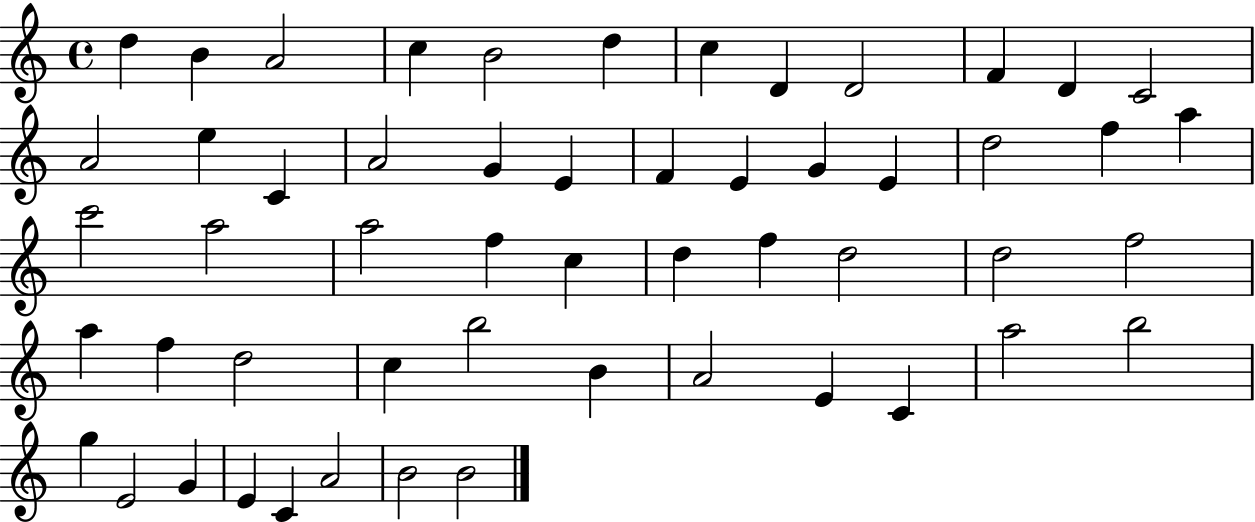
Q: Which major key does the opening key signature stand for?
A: C major